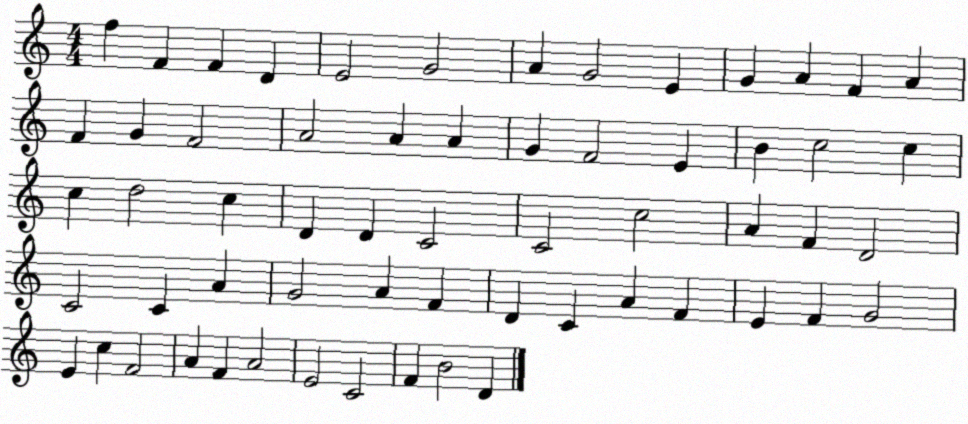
X:1
T:
M:4/4
L:1/8
K:C
f2 F2 F2 D2 | E4 G4 | A2 G4 E2 | G2 A2 F2 A2 |
F2 G2 F4 | A4 A2 A2 | G2 F4 E2 | B2 c4 c2 |
c2 d4 c2 | D2 D2 C4 | C4 c4 | A2 F2 D4 |
C4 C2 A2 | G4 A2 F2 | D2 C2 A2 F2 | E2 F2 G4 |
E2 c2 F4 | A2 F2 A4 | E4 C4 | F2 B4 D2 |]